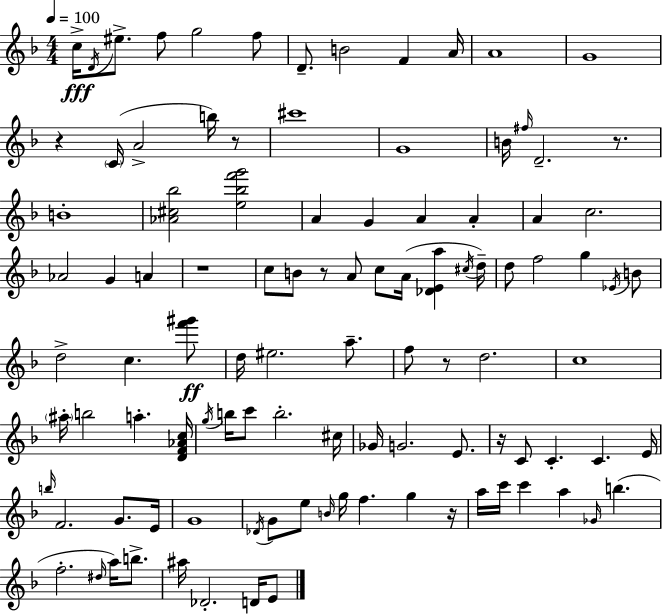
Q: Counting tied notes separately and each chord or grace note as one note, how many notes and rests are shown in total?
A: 104